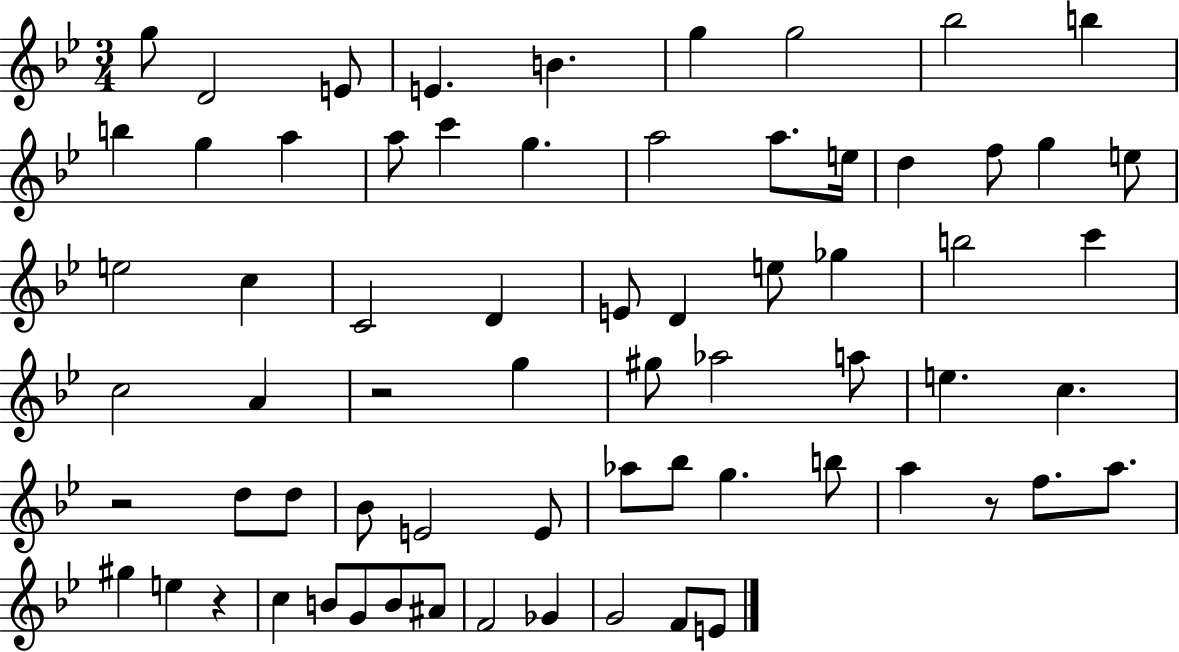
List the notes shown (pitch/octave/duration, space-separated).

G5/e D4/h E4/e E4/q. B4/q. G5/q G5/h Bb5/h B5/q B5/q G5/q A5/q A5/e C6/q G5/q. A5/h A5/e. E5/s D5/q F5/e G5/q E5/e E5/h C5/q C4/h D4/q E4/e D4/q E5/e Gb5/q B5/h C6/q C5/h A4/q R/h G5/q G#5/e Ab5/h A5/e E5/q. C5/q. R/h D5/e D5/e Bb4/e E4/h E4/e Ab5/e Bb5/e G5/q. B5/e A5/q R/e F5/e. A5/e. G#5/q E5/q R/q C5/q B4/e G4/e B4/e A#4/e F4/h Gb4/q G4/h F4/e E4/e